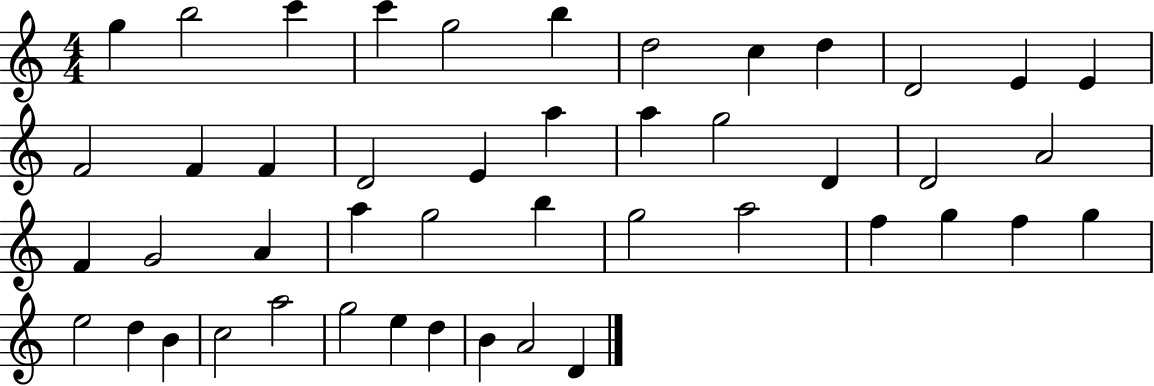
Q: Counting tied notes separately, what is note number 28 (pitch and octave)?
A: G5